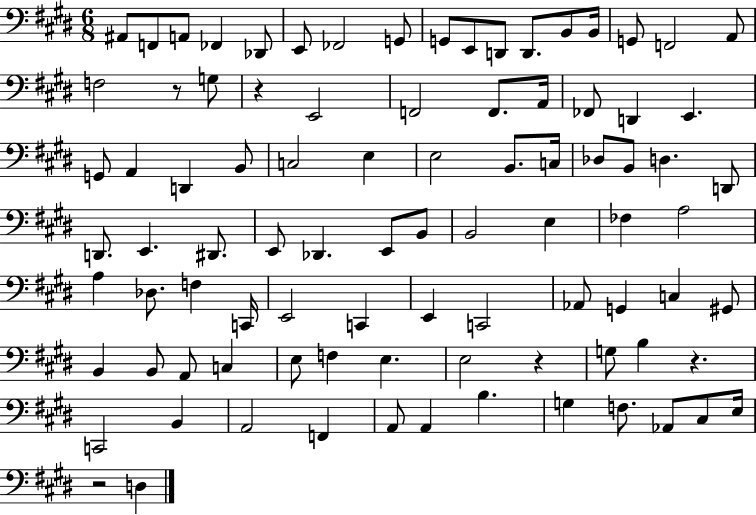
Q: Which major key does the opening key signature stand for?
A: E major